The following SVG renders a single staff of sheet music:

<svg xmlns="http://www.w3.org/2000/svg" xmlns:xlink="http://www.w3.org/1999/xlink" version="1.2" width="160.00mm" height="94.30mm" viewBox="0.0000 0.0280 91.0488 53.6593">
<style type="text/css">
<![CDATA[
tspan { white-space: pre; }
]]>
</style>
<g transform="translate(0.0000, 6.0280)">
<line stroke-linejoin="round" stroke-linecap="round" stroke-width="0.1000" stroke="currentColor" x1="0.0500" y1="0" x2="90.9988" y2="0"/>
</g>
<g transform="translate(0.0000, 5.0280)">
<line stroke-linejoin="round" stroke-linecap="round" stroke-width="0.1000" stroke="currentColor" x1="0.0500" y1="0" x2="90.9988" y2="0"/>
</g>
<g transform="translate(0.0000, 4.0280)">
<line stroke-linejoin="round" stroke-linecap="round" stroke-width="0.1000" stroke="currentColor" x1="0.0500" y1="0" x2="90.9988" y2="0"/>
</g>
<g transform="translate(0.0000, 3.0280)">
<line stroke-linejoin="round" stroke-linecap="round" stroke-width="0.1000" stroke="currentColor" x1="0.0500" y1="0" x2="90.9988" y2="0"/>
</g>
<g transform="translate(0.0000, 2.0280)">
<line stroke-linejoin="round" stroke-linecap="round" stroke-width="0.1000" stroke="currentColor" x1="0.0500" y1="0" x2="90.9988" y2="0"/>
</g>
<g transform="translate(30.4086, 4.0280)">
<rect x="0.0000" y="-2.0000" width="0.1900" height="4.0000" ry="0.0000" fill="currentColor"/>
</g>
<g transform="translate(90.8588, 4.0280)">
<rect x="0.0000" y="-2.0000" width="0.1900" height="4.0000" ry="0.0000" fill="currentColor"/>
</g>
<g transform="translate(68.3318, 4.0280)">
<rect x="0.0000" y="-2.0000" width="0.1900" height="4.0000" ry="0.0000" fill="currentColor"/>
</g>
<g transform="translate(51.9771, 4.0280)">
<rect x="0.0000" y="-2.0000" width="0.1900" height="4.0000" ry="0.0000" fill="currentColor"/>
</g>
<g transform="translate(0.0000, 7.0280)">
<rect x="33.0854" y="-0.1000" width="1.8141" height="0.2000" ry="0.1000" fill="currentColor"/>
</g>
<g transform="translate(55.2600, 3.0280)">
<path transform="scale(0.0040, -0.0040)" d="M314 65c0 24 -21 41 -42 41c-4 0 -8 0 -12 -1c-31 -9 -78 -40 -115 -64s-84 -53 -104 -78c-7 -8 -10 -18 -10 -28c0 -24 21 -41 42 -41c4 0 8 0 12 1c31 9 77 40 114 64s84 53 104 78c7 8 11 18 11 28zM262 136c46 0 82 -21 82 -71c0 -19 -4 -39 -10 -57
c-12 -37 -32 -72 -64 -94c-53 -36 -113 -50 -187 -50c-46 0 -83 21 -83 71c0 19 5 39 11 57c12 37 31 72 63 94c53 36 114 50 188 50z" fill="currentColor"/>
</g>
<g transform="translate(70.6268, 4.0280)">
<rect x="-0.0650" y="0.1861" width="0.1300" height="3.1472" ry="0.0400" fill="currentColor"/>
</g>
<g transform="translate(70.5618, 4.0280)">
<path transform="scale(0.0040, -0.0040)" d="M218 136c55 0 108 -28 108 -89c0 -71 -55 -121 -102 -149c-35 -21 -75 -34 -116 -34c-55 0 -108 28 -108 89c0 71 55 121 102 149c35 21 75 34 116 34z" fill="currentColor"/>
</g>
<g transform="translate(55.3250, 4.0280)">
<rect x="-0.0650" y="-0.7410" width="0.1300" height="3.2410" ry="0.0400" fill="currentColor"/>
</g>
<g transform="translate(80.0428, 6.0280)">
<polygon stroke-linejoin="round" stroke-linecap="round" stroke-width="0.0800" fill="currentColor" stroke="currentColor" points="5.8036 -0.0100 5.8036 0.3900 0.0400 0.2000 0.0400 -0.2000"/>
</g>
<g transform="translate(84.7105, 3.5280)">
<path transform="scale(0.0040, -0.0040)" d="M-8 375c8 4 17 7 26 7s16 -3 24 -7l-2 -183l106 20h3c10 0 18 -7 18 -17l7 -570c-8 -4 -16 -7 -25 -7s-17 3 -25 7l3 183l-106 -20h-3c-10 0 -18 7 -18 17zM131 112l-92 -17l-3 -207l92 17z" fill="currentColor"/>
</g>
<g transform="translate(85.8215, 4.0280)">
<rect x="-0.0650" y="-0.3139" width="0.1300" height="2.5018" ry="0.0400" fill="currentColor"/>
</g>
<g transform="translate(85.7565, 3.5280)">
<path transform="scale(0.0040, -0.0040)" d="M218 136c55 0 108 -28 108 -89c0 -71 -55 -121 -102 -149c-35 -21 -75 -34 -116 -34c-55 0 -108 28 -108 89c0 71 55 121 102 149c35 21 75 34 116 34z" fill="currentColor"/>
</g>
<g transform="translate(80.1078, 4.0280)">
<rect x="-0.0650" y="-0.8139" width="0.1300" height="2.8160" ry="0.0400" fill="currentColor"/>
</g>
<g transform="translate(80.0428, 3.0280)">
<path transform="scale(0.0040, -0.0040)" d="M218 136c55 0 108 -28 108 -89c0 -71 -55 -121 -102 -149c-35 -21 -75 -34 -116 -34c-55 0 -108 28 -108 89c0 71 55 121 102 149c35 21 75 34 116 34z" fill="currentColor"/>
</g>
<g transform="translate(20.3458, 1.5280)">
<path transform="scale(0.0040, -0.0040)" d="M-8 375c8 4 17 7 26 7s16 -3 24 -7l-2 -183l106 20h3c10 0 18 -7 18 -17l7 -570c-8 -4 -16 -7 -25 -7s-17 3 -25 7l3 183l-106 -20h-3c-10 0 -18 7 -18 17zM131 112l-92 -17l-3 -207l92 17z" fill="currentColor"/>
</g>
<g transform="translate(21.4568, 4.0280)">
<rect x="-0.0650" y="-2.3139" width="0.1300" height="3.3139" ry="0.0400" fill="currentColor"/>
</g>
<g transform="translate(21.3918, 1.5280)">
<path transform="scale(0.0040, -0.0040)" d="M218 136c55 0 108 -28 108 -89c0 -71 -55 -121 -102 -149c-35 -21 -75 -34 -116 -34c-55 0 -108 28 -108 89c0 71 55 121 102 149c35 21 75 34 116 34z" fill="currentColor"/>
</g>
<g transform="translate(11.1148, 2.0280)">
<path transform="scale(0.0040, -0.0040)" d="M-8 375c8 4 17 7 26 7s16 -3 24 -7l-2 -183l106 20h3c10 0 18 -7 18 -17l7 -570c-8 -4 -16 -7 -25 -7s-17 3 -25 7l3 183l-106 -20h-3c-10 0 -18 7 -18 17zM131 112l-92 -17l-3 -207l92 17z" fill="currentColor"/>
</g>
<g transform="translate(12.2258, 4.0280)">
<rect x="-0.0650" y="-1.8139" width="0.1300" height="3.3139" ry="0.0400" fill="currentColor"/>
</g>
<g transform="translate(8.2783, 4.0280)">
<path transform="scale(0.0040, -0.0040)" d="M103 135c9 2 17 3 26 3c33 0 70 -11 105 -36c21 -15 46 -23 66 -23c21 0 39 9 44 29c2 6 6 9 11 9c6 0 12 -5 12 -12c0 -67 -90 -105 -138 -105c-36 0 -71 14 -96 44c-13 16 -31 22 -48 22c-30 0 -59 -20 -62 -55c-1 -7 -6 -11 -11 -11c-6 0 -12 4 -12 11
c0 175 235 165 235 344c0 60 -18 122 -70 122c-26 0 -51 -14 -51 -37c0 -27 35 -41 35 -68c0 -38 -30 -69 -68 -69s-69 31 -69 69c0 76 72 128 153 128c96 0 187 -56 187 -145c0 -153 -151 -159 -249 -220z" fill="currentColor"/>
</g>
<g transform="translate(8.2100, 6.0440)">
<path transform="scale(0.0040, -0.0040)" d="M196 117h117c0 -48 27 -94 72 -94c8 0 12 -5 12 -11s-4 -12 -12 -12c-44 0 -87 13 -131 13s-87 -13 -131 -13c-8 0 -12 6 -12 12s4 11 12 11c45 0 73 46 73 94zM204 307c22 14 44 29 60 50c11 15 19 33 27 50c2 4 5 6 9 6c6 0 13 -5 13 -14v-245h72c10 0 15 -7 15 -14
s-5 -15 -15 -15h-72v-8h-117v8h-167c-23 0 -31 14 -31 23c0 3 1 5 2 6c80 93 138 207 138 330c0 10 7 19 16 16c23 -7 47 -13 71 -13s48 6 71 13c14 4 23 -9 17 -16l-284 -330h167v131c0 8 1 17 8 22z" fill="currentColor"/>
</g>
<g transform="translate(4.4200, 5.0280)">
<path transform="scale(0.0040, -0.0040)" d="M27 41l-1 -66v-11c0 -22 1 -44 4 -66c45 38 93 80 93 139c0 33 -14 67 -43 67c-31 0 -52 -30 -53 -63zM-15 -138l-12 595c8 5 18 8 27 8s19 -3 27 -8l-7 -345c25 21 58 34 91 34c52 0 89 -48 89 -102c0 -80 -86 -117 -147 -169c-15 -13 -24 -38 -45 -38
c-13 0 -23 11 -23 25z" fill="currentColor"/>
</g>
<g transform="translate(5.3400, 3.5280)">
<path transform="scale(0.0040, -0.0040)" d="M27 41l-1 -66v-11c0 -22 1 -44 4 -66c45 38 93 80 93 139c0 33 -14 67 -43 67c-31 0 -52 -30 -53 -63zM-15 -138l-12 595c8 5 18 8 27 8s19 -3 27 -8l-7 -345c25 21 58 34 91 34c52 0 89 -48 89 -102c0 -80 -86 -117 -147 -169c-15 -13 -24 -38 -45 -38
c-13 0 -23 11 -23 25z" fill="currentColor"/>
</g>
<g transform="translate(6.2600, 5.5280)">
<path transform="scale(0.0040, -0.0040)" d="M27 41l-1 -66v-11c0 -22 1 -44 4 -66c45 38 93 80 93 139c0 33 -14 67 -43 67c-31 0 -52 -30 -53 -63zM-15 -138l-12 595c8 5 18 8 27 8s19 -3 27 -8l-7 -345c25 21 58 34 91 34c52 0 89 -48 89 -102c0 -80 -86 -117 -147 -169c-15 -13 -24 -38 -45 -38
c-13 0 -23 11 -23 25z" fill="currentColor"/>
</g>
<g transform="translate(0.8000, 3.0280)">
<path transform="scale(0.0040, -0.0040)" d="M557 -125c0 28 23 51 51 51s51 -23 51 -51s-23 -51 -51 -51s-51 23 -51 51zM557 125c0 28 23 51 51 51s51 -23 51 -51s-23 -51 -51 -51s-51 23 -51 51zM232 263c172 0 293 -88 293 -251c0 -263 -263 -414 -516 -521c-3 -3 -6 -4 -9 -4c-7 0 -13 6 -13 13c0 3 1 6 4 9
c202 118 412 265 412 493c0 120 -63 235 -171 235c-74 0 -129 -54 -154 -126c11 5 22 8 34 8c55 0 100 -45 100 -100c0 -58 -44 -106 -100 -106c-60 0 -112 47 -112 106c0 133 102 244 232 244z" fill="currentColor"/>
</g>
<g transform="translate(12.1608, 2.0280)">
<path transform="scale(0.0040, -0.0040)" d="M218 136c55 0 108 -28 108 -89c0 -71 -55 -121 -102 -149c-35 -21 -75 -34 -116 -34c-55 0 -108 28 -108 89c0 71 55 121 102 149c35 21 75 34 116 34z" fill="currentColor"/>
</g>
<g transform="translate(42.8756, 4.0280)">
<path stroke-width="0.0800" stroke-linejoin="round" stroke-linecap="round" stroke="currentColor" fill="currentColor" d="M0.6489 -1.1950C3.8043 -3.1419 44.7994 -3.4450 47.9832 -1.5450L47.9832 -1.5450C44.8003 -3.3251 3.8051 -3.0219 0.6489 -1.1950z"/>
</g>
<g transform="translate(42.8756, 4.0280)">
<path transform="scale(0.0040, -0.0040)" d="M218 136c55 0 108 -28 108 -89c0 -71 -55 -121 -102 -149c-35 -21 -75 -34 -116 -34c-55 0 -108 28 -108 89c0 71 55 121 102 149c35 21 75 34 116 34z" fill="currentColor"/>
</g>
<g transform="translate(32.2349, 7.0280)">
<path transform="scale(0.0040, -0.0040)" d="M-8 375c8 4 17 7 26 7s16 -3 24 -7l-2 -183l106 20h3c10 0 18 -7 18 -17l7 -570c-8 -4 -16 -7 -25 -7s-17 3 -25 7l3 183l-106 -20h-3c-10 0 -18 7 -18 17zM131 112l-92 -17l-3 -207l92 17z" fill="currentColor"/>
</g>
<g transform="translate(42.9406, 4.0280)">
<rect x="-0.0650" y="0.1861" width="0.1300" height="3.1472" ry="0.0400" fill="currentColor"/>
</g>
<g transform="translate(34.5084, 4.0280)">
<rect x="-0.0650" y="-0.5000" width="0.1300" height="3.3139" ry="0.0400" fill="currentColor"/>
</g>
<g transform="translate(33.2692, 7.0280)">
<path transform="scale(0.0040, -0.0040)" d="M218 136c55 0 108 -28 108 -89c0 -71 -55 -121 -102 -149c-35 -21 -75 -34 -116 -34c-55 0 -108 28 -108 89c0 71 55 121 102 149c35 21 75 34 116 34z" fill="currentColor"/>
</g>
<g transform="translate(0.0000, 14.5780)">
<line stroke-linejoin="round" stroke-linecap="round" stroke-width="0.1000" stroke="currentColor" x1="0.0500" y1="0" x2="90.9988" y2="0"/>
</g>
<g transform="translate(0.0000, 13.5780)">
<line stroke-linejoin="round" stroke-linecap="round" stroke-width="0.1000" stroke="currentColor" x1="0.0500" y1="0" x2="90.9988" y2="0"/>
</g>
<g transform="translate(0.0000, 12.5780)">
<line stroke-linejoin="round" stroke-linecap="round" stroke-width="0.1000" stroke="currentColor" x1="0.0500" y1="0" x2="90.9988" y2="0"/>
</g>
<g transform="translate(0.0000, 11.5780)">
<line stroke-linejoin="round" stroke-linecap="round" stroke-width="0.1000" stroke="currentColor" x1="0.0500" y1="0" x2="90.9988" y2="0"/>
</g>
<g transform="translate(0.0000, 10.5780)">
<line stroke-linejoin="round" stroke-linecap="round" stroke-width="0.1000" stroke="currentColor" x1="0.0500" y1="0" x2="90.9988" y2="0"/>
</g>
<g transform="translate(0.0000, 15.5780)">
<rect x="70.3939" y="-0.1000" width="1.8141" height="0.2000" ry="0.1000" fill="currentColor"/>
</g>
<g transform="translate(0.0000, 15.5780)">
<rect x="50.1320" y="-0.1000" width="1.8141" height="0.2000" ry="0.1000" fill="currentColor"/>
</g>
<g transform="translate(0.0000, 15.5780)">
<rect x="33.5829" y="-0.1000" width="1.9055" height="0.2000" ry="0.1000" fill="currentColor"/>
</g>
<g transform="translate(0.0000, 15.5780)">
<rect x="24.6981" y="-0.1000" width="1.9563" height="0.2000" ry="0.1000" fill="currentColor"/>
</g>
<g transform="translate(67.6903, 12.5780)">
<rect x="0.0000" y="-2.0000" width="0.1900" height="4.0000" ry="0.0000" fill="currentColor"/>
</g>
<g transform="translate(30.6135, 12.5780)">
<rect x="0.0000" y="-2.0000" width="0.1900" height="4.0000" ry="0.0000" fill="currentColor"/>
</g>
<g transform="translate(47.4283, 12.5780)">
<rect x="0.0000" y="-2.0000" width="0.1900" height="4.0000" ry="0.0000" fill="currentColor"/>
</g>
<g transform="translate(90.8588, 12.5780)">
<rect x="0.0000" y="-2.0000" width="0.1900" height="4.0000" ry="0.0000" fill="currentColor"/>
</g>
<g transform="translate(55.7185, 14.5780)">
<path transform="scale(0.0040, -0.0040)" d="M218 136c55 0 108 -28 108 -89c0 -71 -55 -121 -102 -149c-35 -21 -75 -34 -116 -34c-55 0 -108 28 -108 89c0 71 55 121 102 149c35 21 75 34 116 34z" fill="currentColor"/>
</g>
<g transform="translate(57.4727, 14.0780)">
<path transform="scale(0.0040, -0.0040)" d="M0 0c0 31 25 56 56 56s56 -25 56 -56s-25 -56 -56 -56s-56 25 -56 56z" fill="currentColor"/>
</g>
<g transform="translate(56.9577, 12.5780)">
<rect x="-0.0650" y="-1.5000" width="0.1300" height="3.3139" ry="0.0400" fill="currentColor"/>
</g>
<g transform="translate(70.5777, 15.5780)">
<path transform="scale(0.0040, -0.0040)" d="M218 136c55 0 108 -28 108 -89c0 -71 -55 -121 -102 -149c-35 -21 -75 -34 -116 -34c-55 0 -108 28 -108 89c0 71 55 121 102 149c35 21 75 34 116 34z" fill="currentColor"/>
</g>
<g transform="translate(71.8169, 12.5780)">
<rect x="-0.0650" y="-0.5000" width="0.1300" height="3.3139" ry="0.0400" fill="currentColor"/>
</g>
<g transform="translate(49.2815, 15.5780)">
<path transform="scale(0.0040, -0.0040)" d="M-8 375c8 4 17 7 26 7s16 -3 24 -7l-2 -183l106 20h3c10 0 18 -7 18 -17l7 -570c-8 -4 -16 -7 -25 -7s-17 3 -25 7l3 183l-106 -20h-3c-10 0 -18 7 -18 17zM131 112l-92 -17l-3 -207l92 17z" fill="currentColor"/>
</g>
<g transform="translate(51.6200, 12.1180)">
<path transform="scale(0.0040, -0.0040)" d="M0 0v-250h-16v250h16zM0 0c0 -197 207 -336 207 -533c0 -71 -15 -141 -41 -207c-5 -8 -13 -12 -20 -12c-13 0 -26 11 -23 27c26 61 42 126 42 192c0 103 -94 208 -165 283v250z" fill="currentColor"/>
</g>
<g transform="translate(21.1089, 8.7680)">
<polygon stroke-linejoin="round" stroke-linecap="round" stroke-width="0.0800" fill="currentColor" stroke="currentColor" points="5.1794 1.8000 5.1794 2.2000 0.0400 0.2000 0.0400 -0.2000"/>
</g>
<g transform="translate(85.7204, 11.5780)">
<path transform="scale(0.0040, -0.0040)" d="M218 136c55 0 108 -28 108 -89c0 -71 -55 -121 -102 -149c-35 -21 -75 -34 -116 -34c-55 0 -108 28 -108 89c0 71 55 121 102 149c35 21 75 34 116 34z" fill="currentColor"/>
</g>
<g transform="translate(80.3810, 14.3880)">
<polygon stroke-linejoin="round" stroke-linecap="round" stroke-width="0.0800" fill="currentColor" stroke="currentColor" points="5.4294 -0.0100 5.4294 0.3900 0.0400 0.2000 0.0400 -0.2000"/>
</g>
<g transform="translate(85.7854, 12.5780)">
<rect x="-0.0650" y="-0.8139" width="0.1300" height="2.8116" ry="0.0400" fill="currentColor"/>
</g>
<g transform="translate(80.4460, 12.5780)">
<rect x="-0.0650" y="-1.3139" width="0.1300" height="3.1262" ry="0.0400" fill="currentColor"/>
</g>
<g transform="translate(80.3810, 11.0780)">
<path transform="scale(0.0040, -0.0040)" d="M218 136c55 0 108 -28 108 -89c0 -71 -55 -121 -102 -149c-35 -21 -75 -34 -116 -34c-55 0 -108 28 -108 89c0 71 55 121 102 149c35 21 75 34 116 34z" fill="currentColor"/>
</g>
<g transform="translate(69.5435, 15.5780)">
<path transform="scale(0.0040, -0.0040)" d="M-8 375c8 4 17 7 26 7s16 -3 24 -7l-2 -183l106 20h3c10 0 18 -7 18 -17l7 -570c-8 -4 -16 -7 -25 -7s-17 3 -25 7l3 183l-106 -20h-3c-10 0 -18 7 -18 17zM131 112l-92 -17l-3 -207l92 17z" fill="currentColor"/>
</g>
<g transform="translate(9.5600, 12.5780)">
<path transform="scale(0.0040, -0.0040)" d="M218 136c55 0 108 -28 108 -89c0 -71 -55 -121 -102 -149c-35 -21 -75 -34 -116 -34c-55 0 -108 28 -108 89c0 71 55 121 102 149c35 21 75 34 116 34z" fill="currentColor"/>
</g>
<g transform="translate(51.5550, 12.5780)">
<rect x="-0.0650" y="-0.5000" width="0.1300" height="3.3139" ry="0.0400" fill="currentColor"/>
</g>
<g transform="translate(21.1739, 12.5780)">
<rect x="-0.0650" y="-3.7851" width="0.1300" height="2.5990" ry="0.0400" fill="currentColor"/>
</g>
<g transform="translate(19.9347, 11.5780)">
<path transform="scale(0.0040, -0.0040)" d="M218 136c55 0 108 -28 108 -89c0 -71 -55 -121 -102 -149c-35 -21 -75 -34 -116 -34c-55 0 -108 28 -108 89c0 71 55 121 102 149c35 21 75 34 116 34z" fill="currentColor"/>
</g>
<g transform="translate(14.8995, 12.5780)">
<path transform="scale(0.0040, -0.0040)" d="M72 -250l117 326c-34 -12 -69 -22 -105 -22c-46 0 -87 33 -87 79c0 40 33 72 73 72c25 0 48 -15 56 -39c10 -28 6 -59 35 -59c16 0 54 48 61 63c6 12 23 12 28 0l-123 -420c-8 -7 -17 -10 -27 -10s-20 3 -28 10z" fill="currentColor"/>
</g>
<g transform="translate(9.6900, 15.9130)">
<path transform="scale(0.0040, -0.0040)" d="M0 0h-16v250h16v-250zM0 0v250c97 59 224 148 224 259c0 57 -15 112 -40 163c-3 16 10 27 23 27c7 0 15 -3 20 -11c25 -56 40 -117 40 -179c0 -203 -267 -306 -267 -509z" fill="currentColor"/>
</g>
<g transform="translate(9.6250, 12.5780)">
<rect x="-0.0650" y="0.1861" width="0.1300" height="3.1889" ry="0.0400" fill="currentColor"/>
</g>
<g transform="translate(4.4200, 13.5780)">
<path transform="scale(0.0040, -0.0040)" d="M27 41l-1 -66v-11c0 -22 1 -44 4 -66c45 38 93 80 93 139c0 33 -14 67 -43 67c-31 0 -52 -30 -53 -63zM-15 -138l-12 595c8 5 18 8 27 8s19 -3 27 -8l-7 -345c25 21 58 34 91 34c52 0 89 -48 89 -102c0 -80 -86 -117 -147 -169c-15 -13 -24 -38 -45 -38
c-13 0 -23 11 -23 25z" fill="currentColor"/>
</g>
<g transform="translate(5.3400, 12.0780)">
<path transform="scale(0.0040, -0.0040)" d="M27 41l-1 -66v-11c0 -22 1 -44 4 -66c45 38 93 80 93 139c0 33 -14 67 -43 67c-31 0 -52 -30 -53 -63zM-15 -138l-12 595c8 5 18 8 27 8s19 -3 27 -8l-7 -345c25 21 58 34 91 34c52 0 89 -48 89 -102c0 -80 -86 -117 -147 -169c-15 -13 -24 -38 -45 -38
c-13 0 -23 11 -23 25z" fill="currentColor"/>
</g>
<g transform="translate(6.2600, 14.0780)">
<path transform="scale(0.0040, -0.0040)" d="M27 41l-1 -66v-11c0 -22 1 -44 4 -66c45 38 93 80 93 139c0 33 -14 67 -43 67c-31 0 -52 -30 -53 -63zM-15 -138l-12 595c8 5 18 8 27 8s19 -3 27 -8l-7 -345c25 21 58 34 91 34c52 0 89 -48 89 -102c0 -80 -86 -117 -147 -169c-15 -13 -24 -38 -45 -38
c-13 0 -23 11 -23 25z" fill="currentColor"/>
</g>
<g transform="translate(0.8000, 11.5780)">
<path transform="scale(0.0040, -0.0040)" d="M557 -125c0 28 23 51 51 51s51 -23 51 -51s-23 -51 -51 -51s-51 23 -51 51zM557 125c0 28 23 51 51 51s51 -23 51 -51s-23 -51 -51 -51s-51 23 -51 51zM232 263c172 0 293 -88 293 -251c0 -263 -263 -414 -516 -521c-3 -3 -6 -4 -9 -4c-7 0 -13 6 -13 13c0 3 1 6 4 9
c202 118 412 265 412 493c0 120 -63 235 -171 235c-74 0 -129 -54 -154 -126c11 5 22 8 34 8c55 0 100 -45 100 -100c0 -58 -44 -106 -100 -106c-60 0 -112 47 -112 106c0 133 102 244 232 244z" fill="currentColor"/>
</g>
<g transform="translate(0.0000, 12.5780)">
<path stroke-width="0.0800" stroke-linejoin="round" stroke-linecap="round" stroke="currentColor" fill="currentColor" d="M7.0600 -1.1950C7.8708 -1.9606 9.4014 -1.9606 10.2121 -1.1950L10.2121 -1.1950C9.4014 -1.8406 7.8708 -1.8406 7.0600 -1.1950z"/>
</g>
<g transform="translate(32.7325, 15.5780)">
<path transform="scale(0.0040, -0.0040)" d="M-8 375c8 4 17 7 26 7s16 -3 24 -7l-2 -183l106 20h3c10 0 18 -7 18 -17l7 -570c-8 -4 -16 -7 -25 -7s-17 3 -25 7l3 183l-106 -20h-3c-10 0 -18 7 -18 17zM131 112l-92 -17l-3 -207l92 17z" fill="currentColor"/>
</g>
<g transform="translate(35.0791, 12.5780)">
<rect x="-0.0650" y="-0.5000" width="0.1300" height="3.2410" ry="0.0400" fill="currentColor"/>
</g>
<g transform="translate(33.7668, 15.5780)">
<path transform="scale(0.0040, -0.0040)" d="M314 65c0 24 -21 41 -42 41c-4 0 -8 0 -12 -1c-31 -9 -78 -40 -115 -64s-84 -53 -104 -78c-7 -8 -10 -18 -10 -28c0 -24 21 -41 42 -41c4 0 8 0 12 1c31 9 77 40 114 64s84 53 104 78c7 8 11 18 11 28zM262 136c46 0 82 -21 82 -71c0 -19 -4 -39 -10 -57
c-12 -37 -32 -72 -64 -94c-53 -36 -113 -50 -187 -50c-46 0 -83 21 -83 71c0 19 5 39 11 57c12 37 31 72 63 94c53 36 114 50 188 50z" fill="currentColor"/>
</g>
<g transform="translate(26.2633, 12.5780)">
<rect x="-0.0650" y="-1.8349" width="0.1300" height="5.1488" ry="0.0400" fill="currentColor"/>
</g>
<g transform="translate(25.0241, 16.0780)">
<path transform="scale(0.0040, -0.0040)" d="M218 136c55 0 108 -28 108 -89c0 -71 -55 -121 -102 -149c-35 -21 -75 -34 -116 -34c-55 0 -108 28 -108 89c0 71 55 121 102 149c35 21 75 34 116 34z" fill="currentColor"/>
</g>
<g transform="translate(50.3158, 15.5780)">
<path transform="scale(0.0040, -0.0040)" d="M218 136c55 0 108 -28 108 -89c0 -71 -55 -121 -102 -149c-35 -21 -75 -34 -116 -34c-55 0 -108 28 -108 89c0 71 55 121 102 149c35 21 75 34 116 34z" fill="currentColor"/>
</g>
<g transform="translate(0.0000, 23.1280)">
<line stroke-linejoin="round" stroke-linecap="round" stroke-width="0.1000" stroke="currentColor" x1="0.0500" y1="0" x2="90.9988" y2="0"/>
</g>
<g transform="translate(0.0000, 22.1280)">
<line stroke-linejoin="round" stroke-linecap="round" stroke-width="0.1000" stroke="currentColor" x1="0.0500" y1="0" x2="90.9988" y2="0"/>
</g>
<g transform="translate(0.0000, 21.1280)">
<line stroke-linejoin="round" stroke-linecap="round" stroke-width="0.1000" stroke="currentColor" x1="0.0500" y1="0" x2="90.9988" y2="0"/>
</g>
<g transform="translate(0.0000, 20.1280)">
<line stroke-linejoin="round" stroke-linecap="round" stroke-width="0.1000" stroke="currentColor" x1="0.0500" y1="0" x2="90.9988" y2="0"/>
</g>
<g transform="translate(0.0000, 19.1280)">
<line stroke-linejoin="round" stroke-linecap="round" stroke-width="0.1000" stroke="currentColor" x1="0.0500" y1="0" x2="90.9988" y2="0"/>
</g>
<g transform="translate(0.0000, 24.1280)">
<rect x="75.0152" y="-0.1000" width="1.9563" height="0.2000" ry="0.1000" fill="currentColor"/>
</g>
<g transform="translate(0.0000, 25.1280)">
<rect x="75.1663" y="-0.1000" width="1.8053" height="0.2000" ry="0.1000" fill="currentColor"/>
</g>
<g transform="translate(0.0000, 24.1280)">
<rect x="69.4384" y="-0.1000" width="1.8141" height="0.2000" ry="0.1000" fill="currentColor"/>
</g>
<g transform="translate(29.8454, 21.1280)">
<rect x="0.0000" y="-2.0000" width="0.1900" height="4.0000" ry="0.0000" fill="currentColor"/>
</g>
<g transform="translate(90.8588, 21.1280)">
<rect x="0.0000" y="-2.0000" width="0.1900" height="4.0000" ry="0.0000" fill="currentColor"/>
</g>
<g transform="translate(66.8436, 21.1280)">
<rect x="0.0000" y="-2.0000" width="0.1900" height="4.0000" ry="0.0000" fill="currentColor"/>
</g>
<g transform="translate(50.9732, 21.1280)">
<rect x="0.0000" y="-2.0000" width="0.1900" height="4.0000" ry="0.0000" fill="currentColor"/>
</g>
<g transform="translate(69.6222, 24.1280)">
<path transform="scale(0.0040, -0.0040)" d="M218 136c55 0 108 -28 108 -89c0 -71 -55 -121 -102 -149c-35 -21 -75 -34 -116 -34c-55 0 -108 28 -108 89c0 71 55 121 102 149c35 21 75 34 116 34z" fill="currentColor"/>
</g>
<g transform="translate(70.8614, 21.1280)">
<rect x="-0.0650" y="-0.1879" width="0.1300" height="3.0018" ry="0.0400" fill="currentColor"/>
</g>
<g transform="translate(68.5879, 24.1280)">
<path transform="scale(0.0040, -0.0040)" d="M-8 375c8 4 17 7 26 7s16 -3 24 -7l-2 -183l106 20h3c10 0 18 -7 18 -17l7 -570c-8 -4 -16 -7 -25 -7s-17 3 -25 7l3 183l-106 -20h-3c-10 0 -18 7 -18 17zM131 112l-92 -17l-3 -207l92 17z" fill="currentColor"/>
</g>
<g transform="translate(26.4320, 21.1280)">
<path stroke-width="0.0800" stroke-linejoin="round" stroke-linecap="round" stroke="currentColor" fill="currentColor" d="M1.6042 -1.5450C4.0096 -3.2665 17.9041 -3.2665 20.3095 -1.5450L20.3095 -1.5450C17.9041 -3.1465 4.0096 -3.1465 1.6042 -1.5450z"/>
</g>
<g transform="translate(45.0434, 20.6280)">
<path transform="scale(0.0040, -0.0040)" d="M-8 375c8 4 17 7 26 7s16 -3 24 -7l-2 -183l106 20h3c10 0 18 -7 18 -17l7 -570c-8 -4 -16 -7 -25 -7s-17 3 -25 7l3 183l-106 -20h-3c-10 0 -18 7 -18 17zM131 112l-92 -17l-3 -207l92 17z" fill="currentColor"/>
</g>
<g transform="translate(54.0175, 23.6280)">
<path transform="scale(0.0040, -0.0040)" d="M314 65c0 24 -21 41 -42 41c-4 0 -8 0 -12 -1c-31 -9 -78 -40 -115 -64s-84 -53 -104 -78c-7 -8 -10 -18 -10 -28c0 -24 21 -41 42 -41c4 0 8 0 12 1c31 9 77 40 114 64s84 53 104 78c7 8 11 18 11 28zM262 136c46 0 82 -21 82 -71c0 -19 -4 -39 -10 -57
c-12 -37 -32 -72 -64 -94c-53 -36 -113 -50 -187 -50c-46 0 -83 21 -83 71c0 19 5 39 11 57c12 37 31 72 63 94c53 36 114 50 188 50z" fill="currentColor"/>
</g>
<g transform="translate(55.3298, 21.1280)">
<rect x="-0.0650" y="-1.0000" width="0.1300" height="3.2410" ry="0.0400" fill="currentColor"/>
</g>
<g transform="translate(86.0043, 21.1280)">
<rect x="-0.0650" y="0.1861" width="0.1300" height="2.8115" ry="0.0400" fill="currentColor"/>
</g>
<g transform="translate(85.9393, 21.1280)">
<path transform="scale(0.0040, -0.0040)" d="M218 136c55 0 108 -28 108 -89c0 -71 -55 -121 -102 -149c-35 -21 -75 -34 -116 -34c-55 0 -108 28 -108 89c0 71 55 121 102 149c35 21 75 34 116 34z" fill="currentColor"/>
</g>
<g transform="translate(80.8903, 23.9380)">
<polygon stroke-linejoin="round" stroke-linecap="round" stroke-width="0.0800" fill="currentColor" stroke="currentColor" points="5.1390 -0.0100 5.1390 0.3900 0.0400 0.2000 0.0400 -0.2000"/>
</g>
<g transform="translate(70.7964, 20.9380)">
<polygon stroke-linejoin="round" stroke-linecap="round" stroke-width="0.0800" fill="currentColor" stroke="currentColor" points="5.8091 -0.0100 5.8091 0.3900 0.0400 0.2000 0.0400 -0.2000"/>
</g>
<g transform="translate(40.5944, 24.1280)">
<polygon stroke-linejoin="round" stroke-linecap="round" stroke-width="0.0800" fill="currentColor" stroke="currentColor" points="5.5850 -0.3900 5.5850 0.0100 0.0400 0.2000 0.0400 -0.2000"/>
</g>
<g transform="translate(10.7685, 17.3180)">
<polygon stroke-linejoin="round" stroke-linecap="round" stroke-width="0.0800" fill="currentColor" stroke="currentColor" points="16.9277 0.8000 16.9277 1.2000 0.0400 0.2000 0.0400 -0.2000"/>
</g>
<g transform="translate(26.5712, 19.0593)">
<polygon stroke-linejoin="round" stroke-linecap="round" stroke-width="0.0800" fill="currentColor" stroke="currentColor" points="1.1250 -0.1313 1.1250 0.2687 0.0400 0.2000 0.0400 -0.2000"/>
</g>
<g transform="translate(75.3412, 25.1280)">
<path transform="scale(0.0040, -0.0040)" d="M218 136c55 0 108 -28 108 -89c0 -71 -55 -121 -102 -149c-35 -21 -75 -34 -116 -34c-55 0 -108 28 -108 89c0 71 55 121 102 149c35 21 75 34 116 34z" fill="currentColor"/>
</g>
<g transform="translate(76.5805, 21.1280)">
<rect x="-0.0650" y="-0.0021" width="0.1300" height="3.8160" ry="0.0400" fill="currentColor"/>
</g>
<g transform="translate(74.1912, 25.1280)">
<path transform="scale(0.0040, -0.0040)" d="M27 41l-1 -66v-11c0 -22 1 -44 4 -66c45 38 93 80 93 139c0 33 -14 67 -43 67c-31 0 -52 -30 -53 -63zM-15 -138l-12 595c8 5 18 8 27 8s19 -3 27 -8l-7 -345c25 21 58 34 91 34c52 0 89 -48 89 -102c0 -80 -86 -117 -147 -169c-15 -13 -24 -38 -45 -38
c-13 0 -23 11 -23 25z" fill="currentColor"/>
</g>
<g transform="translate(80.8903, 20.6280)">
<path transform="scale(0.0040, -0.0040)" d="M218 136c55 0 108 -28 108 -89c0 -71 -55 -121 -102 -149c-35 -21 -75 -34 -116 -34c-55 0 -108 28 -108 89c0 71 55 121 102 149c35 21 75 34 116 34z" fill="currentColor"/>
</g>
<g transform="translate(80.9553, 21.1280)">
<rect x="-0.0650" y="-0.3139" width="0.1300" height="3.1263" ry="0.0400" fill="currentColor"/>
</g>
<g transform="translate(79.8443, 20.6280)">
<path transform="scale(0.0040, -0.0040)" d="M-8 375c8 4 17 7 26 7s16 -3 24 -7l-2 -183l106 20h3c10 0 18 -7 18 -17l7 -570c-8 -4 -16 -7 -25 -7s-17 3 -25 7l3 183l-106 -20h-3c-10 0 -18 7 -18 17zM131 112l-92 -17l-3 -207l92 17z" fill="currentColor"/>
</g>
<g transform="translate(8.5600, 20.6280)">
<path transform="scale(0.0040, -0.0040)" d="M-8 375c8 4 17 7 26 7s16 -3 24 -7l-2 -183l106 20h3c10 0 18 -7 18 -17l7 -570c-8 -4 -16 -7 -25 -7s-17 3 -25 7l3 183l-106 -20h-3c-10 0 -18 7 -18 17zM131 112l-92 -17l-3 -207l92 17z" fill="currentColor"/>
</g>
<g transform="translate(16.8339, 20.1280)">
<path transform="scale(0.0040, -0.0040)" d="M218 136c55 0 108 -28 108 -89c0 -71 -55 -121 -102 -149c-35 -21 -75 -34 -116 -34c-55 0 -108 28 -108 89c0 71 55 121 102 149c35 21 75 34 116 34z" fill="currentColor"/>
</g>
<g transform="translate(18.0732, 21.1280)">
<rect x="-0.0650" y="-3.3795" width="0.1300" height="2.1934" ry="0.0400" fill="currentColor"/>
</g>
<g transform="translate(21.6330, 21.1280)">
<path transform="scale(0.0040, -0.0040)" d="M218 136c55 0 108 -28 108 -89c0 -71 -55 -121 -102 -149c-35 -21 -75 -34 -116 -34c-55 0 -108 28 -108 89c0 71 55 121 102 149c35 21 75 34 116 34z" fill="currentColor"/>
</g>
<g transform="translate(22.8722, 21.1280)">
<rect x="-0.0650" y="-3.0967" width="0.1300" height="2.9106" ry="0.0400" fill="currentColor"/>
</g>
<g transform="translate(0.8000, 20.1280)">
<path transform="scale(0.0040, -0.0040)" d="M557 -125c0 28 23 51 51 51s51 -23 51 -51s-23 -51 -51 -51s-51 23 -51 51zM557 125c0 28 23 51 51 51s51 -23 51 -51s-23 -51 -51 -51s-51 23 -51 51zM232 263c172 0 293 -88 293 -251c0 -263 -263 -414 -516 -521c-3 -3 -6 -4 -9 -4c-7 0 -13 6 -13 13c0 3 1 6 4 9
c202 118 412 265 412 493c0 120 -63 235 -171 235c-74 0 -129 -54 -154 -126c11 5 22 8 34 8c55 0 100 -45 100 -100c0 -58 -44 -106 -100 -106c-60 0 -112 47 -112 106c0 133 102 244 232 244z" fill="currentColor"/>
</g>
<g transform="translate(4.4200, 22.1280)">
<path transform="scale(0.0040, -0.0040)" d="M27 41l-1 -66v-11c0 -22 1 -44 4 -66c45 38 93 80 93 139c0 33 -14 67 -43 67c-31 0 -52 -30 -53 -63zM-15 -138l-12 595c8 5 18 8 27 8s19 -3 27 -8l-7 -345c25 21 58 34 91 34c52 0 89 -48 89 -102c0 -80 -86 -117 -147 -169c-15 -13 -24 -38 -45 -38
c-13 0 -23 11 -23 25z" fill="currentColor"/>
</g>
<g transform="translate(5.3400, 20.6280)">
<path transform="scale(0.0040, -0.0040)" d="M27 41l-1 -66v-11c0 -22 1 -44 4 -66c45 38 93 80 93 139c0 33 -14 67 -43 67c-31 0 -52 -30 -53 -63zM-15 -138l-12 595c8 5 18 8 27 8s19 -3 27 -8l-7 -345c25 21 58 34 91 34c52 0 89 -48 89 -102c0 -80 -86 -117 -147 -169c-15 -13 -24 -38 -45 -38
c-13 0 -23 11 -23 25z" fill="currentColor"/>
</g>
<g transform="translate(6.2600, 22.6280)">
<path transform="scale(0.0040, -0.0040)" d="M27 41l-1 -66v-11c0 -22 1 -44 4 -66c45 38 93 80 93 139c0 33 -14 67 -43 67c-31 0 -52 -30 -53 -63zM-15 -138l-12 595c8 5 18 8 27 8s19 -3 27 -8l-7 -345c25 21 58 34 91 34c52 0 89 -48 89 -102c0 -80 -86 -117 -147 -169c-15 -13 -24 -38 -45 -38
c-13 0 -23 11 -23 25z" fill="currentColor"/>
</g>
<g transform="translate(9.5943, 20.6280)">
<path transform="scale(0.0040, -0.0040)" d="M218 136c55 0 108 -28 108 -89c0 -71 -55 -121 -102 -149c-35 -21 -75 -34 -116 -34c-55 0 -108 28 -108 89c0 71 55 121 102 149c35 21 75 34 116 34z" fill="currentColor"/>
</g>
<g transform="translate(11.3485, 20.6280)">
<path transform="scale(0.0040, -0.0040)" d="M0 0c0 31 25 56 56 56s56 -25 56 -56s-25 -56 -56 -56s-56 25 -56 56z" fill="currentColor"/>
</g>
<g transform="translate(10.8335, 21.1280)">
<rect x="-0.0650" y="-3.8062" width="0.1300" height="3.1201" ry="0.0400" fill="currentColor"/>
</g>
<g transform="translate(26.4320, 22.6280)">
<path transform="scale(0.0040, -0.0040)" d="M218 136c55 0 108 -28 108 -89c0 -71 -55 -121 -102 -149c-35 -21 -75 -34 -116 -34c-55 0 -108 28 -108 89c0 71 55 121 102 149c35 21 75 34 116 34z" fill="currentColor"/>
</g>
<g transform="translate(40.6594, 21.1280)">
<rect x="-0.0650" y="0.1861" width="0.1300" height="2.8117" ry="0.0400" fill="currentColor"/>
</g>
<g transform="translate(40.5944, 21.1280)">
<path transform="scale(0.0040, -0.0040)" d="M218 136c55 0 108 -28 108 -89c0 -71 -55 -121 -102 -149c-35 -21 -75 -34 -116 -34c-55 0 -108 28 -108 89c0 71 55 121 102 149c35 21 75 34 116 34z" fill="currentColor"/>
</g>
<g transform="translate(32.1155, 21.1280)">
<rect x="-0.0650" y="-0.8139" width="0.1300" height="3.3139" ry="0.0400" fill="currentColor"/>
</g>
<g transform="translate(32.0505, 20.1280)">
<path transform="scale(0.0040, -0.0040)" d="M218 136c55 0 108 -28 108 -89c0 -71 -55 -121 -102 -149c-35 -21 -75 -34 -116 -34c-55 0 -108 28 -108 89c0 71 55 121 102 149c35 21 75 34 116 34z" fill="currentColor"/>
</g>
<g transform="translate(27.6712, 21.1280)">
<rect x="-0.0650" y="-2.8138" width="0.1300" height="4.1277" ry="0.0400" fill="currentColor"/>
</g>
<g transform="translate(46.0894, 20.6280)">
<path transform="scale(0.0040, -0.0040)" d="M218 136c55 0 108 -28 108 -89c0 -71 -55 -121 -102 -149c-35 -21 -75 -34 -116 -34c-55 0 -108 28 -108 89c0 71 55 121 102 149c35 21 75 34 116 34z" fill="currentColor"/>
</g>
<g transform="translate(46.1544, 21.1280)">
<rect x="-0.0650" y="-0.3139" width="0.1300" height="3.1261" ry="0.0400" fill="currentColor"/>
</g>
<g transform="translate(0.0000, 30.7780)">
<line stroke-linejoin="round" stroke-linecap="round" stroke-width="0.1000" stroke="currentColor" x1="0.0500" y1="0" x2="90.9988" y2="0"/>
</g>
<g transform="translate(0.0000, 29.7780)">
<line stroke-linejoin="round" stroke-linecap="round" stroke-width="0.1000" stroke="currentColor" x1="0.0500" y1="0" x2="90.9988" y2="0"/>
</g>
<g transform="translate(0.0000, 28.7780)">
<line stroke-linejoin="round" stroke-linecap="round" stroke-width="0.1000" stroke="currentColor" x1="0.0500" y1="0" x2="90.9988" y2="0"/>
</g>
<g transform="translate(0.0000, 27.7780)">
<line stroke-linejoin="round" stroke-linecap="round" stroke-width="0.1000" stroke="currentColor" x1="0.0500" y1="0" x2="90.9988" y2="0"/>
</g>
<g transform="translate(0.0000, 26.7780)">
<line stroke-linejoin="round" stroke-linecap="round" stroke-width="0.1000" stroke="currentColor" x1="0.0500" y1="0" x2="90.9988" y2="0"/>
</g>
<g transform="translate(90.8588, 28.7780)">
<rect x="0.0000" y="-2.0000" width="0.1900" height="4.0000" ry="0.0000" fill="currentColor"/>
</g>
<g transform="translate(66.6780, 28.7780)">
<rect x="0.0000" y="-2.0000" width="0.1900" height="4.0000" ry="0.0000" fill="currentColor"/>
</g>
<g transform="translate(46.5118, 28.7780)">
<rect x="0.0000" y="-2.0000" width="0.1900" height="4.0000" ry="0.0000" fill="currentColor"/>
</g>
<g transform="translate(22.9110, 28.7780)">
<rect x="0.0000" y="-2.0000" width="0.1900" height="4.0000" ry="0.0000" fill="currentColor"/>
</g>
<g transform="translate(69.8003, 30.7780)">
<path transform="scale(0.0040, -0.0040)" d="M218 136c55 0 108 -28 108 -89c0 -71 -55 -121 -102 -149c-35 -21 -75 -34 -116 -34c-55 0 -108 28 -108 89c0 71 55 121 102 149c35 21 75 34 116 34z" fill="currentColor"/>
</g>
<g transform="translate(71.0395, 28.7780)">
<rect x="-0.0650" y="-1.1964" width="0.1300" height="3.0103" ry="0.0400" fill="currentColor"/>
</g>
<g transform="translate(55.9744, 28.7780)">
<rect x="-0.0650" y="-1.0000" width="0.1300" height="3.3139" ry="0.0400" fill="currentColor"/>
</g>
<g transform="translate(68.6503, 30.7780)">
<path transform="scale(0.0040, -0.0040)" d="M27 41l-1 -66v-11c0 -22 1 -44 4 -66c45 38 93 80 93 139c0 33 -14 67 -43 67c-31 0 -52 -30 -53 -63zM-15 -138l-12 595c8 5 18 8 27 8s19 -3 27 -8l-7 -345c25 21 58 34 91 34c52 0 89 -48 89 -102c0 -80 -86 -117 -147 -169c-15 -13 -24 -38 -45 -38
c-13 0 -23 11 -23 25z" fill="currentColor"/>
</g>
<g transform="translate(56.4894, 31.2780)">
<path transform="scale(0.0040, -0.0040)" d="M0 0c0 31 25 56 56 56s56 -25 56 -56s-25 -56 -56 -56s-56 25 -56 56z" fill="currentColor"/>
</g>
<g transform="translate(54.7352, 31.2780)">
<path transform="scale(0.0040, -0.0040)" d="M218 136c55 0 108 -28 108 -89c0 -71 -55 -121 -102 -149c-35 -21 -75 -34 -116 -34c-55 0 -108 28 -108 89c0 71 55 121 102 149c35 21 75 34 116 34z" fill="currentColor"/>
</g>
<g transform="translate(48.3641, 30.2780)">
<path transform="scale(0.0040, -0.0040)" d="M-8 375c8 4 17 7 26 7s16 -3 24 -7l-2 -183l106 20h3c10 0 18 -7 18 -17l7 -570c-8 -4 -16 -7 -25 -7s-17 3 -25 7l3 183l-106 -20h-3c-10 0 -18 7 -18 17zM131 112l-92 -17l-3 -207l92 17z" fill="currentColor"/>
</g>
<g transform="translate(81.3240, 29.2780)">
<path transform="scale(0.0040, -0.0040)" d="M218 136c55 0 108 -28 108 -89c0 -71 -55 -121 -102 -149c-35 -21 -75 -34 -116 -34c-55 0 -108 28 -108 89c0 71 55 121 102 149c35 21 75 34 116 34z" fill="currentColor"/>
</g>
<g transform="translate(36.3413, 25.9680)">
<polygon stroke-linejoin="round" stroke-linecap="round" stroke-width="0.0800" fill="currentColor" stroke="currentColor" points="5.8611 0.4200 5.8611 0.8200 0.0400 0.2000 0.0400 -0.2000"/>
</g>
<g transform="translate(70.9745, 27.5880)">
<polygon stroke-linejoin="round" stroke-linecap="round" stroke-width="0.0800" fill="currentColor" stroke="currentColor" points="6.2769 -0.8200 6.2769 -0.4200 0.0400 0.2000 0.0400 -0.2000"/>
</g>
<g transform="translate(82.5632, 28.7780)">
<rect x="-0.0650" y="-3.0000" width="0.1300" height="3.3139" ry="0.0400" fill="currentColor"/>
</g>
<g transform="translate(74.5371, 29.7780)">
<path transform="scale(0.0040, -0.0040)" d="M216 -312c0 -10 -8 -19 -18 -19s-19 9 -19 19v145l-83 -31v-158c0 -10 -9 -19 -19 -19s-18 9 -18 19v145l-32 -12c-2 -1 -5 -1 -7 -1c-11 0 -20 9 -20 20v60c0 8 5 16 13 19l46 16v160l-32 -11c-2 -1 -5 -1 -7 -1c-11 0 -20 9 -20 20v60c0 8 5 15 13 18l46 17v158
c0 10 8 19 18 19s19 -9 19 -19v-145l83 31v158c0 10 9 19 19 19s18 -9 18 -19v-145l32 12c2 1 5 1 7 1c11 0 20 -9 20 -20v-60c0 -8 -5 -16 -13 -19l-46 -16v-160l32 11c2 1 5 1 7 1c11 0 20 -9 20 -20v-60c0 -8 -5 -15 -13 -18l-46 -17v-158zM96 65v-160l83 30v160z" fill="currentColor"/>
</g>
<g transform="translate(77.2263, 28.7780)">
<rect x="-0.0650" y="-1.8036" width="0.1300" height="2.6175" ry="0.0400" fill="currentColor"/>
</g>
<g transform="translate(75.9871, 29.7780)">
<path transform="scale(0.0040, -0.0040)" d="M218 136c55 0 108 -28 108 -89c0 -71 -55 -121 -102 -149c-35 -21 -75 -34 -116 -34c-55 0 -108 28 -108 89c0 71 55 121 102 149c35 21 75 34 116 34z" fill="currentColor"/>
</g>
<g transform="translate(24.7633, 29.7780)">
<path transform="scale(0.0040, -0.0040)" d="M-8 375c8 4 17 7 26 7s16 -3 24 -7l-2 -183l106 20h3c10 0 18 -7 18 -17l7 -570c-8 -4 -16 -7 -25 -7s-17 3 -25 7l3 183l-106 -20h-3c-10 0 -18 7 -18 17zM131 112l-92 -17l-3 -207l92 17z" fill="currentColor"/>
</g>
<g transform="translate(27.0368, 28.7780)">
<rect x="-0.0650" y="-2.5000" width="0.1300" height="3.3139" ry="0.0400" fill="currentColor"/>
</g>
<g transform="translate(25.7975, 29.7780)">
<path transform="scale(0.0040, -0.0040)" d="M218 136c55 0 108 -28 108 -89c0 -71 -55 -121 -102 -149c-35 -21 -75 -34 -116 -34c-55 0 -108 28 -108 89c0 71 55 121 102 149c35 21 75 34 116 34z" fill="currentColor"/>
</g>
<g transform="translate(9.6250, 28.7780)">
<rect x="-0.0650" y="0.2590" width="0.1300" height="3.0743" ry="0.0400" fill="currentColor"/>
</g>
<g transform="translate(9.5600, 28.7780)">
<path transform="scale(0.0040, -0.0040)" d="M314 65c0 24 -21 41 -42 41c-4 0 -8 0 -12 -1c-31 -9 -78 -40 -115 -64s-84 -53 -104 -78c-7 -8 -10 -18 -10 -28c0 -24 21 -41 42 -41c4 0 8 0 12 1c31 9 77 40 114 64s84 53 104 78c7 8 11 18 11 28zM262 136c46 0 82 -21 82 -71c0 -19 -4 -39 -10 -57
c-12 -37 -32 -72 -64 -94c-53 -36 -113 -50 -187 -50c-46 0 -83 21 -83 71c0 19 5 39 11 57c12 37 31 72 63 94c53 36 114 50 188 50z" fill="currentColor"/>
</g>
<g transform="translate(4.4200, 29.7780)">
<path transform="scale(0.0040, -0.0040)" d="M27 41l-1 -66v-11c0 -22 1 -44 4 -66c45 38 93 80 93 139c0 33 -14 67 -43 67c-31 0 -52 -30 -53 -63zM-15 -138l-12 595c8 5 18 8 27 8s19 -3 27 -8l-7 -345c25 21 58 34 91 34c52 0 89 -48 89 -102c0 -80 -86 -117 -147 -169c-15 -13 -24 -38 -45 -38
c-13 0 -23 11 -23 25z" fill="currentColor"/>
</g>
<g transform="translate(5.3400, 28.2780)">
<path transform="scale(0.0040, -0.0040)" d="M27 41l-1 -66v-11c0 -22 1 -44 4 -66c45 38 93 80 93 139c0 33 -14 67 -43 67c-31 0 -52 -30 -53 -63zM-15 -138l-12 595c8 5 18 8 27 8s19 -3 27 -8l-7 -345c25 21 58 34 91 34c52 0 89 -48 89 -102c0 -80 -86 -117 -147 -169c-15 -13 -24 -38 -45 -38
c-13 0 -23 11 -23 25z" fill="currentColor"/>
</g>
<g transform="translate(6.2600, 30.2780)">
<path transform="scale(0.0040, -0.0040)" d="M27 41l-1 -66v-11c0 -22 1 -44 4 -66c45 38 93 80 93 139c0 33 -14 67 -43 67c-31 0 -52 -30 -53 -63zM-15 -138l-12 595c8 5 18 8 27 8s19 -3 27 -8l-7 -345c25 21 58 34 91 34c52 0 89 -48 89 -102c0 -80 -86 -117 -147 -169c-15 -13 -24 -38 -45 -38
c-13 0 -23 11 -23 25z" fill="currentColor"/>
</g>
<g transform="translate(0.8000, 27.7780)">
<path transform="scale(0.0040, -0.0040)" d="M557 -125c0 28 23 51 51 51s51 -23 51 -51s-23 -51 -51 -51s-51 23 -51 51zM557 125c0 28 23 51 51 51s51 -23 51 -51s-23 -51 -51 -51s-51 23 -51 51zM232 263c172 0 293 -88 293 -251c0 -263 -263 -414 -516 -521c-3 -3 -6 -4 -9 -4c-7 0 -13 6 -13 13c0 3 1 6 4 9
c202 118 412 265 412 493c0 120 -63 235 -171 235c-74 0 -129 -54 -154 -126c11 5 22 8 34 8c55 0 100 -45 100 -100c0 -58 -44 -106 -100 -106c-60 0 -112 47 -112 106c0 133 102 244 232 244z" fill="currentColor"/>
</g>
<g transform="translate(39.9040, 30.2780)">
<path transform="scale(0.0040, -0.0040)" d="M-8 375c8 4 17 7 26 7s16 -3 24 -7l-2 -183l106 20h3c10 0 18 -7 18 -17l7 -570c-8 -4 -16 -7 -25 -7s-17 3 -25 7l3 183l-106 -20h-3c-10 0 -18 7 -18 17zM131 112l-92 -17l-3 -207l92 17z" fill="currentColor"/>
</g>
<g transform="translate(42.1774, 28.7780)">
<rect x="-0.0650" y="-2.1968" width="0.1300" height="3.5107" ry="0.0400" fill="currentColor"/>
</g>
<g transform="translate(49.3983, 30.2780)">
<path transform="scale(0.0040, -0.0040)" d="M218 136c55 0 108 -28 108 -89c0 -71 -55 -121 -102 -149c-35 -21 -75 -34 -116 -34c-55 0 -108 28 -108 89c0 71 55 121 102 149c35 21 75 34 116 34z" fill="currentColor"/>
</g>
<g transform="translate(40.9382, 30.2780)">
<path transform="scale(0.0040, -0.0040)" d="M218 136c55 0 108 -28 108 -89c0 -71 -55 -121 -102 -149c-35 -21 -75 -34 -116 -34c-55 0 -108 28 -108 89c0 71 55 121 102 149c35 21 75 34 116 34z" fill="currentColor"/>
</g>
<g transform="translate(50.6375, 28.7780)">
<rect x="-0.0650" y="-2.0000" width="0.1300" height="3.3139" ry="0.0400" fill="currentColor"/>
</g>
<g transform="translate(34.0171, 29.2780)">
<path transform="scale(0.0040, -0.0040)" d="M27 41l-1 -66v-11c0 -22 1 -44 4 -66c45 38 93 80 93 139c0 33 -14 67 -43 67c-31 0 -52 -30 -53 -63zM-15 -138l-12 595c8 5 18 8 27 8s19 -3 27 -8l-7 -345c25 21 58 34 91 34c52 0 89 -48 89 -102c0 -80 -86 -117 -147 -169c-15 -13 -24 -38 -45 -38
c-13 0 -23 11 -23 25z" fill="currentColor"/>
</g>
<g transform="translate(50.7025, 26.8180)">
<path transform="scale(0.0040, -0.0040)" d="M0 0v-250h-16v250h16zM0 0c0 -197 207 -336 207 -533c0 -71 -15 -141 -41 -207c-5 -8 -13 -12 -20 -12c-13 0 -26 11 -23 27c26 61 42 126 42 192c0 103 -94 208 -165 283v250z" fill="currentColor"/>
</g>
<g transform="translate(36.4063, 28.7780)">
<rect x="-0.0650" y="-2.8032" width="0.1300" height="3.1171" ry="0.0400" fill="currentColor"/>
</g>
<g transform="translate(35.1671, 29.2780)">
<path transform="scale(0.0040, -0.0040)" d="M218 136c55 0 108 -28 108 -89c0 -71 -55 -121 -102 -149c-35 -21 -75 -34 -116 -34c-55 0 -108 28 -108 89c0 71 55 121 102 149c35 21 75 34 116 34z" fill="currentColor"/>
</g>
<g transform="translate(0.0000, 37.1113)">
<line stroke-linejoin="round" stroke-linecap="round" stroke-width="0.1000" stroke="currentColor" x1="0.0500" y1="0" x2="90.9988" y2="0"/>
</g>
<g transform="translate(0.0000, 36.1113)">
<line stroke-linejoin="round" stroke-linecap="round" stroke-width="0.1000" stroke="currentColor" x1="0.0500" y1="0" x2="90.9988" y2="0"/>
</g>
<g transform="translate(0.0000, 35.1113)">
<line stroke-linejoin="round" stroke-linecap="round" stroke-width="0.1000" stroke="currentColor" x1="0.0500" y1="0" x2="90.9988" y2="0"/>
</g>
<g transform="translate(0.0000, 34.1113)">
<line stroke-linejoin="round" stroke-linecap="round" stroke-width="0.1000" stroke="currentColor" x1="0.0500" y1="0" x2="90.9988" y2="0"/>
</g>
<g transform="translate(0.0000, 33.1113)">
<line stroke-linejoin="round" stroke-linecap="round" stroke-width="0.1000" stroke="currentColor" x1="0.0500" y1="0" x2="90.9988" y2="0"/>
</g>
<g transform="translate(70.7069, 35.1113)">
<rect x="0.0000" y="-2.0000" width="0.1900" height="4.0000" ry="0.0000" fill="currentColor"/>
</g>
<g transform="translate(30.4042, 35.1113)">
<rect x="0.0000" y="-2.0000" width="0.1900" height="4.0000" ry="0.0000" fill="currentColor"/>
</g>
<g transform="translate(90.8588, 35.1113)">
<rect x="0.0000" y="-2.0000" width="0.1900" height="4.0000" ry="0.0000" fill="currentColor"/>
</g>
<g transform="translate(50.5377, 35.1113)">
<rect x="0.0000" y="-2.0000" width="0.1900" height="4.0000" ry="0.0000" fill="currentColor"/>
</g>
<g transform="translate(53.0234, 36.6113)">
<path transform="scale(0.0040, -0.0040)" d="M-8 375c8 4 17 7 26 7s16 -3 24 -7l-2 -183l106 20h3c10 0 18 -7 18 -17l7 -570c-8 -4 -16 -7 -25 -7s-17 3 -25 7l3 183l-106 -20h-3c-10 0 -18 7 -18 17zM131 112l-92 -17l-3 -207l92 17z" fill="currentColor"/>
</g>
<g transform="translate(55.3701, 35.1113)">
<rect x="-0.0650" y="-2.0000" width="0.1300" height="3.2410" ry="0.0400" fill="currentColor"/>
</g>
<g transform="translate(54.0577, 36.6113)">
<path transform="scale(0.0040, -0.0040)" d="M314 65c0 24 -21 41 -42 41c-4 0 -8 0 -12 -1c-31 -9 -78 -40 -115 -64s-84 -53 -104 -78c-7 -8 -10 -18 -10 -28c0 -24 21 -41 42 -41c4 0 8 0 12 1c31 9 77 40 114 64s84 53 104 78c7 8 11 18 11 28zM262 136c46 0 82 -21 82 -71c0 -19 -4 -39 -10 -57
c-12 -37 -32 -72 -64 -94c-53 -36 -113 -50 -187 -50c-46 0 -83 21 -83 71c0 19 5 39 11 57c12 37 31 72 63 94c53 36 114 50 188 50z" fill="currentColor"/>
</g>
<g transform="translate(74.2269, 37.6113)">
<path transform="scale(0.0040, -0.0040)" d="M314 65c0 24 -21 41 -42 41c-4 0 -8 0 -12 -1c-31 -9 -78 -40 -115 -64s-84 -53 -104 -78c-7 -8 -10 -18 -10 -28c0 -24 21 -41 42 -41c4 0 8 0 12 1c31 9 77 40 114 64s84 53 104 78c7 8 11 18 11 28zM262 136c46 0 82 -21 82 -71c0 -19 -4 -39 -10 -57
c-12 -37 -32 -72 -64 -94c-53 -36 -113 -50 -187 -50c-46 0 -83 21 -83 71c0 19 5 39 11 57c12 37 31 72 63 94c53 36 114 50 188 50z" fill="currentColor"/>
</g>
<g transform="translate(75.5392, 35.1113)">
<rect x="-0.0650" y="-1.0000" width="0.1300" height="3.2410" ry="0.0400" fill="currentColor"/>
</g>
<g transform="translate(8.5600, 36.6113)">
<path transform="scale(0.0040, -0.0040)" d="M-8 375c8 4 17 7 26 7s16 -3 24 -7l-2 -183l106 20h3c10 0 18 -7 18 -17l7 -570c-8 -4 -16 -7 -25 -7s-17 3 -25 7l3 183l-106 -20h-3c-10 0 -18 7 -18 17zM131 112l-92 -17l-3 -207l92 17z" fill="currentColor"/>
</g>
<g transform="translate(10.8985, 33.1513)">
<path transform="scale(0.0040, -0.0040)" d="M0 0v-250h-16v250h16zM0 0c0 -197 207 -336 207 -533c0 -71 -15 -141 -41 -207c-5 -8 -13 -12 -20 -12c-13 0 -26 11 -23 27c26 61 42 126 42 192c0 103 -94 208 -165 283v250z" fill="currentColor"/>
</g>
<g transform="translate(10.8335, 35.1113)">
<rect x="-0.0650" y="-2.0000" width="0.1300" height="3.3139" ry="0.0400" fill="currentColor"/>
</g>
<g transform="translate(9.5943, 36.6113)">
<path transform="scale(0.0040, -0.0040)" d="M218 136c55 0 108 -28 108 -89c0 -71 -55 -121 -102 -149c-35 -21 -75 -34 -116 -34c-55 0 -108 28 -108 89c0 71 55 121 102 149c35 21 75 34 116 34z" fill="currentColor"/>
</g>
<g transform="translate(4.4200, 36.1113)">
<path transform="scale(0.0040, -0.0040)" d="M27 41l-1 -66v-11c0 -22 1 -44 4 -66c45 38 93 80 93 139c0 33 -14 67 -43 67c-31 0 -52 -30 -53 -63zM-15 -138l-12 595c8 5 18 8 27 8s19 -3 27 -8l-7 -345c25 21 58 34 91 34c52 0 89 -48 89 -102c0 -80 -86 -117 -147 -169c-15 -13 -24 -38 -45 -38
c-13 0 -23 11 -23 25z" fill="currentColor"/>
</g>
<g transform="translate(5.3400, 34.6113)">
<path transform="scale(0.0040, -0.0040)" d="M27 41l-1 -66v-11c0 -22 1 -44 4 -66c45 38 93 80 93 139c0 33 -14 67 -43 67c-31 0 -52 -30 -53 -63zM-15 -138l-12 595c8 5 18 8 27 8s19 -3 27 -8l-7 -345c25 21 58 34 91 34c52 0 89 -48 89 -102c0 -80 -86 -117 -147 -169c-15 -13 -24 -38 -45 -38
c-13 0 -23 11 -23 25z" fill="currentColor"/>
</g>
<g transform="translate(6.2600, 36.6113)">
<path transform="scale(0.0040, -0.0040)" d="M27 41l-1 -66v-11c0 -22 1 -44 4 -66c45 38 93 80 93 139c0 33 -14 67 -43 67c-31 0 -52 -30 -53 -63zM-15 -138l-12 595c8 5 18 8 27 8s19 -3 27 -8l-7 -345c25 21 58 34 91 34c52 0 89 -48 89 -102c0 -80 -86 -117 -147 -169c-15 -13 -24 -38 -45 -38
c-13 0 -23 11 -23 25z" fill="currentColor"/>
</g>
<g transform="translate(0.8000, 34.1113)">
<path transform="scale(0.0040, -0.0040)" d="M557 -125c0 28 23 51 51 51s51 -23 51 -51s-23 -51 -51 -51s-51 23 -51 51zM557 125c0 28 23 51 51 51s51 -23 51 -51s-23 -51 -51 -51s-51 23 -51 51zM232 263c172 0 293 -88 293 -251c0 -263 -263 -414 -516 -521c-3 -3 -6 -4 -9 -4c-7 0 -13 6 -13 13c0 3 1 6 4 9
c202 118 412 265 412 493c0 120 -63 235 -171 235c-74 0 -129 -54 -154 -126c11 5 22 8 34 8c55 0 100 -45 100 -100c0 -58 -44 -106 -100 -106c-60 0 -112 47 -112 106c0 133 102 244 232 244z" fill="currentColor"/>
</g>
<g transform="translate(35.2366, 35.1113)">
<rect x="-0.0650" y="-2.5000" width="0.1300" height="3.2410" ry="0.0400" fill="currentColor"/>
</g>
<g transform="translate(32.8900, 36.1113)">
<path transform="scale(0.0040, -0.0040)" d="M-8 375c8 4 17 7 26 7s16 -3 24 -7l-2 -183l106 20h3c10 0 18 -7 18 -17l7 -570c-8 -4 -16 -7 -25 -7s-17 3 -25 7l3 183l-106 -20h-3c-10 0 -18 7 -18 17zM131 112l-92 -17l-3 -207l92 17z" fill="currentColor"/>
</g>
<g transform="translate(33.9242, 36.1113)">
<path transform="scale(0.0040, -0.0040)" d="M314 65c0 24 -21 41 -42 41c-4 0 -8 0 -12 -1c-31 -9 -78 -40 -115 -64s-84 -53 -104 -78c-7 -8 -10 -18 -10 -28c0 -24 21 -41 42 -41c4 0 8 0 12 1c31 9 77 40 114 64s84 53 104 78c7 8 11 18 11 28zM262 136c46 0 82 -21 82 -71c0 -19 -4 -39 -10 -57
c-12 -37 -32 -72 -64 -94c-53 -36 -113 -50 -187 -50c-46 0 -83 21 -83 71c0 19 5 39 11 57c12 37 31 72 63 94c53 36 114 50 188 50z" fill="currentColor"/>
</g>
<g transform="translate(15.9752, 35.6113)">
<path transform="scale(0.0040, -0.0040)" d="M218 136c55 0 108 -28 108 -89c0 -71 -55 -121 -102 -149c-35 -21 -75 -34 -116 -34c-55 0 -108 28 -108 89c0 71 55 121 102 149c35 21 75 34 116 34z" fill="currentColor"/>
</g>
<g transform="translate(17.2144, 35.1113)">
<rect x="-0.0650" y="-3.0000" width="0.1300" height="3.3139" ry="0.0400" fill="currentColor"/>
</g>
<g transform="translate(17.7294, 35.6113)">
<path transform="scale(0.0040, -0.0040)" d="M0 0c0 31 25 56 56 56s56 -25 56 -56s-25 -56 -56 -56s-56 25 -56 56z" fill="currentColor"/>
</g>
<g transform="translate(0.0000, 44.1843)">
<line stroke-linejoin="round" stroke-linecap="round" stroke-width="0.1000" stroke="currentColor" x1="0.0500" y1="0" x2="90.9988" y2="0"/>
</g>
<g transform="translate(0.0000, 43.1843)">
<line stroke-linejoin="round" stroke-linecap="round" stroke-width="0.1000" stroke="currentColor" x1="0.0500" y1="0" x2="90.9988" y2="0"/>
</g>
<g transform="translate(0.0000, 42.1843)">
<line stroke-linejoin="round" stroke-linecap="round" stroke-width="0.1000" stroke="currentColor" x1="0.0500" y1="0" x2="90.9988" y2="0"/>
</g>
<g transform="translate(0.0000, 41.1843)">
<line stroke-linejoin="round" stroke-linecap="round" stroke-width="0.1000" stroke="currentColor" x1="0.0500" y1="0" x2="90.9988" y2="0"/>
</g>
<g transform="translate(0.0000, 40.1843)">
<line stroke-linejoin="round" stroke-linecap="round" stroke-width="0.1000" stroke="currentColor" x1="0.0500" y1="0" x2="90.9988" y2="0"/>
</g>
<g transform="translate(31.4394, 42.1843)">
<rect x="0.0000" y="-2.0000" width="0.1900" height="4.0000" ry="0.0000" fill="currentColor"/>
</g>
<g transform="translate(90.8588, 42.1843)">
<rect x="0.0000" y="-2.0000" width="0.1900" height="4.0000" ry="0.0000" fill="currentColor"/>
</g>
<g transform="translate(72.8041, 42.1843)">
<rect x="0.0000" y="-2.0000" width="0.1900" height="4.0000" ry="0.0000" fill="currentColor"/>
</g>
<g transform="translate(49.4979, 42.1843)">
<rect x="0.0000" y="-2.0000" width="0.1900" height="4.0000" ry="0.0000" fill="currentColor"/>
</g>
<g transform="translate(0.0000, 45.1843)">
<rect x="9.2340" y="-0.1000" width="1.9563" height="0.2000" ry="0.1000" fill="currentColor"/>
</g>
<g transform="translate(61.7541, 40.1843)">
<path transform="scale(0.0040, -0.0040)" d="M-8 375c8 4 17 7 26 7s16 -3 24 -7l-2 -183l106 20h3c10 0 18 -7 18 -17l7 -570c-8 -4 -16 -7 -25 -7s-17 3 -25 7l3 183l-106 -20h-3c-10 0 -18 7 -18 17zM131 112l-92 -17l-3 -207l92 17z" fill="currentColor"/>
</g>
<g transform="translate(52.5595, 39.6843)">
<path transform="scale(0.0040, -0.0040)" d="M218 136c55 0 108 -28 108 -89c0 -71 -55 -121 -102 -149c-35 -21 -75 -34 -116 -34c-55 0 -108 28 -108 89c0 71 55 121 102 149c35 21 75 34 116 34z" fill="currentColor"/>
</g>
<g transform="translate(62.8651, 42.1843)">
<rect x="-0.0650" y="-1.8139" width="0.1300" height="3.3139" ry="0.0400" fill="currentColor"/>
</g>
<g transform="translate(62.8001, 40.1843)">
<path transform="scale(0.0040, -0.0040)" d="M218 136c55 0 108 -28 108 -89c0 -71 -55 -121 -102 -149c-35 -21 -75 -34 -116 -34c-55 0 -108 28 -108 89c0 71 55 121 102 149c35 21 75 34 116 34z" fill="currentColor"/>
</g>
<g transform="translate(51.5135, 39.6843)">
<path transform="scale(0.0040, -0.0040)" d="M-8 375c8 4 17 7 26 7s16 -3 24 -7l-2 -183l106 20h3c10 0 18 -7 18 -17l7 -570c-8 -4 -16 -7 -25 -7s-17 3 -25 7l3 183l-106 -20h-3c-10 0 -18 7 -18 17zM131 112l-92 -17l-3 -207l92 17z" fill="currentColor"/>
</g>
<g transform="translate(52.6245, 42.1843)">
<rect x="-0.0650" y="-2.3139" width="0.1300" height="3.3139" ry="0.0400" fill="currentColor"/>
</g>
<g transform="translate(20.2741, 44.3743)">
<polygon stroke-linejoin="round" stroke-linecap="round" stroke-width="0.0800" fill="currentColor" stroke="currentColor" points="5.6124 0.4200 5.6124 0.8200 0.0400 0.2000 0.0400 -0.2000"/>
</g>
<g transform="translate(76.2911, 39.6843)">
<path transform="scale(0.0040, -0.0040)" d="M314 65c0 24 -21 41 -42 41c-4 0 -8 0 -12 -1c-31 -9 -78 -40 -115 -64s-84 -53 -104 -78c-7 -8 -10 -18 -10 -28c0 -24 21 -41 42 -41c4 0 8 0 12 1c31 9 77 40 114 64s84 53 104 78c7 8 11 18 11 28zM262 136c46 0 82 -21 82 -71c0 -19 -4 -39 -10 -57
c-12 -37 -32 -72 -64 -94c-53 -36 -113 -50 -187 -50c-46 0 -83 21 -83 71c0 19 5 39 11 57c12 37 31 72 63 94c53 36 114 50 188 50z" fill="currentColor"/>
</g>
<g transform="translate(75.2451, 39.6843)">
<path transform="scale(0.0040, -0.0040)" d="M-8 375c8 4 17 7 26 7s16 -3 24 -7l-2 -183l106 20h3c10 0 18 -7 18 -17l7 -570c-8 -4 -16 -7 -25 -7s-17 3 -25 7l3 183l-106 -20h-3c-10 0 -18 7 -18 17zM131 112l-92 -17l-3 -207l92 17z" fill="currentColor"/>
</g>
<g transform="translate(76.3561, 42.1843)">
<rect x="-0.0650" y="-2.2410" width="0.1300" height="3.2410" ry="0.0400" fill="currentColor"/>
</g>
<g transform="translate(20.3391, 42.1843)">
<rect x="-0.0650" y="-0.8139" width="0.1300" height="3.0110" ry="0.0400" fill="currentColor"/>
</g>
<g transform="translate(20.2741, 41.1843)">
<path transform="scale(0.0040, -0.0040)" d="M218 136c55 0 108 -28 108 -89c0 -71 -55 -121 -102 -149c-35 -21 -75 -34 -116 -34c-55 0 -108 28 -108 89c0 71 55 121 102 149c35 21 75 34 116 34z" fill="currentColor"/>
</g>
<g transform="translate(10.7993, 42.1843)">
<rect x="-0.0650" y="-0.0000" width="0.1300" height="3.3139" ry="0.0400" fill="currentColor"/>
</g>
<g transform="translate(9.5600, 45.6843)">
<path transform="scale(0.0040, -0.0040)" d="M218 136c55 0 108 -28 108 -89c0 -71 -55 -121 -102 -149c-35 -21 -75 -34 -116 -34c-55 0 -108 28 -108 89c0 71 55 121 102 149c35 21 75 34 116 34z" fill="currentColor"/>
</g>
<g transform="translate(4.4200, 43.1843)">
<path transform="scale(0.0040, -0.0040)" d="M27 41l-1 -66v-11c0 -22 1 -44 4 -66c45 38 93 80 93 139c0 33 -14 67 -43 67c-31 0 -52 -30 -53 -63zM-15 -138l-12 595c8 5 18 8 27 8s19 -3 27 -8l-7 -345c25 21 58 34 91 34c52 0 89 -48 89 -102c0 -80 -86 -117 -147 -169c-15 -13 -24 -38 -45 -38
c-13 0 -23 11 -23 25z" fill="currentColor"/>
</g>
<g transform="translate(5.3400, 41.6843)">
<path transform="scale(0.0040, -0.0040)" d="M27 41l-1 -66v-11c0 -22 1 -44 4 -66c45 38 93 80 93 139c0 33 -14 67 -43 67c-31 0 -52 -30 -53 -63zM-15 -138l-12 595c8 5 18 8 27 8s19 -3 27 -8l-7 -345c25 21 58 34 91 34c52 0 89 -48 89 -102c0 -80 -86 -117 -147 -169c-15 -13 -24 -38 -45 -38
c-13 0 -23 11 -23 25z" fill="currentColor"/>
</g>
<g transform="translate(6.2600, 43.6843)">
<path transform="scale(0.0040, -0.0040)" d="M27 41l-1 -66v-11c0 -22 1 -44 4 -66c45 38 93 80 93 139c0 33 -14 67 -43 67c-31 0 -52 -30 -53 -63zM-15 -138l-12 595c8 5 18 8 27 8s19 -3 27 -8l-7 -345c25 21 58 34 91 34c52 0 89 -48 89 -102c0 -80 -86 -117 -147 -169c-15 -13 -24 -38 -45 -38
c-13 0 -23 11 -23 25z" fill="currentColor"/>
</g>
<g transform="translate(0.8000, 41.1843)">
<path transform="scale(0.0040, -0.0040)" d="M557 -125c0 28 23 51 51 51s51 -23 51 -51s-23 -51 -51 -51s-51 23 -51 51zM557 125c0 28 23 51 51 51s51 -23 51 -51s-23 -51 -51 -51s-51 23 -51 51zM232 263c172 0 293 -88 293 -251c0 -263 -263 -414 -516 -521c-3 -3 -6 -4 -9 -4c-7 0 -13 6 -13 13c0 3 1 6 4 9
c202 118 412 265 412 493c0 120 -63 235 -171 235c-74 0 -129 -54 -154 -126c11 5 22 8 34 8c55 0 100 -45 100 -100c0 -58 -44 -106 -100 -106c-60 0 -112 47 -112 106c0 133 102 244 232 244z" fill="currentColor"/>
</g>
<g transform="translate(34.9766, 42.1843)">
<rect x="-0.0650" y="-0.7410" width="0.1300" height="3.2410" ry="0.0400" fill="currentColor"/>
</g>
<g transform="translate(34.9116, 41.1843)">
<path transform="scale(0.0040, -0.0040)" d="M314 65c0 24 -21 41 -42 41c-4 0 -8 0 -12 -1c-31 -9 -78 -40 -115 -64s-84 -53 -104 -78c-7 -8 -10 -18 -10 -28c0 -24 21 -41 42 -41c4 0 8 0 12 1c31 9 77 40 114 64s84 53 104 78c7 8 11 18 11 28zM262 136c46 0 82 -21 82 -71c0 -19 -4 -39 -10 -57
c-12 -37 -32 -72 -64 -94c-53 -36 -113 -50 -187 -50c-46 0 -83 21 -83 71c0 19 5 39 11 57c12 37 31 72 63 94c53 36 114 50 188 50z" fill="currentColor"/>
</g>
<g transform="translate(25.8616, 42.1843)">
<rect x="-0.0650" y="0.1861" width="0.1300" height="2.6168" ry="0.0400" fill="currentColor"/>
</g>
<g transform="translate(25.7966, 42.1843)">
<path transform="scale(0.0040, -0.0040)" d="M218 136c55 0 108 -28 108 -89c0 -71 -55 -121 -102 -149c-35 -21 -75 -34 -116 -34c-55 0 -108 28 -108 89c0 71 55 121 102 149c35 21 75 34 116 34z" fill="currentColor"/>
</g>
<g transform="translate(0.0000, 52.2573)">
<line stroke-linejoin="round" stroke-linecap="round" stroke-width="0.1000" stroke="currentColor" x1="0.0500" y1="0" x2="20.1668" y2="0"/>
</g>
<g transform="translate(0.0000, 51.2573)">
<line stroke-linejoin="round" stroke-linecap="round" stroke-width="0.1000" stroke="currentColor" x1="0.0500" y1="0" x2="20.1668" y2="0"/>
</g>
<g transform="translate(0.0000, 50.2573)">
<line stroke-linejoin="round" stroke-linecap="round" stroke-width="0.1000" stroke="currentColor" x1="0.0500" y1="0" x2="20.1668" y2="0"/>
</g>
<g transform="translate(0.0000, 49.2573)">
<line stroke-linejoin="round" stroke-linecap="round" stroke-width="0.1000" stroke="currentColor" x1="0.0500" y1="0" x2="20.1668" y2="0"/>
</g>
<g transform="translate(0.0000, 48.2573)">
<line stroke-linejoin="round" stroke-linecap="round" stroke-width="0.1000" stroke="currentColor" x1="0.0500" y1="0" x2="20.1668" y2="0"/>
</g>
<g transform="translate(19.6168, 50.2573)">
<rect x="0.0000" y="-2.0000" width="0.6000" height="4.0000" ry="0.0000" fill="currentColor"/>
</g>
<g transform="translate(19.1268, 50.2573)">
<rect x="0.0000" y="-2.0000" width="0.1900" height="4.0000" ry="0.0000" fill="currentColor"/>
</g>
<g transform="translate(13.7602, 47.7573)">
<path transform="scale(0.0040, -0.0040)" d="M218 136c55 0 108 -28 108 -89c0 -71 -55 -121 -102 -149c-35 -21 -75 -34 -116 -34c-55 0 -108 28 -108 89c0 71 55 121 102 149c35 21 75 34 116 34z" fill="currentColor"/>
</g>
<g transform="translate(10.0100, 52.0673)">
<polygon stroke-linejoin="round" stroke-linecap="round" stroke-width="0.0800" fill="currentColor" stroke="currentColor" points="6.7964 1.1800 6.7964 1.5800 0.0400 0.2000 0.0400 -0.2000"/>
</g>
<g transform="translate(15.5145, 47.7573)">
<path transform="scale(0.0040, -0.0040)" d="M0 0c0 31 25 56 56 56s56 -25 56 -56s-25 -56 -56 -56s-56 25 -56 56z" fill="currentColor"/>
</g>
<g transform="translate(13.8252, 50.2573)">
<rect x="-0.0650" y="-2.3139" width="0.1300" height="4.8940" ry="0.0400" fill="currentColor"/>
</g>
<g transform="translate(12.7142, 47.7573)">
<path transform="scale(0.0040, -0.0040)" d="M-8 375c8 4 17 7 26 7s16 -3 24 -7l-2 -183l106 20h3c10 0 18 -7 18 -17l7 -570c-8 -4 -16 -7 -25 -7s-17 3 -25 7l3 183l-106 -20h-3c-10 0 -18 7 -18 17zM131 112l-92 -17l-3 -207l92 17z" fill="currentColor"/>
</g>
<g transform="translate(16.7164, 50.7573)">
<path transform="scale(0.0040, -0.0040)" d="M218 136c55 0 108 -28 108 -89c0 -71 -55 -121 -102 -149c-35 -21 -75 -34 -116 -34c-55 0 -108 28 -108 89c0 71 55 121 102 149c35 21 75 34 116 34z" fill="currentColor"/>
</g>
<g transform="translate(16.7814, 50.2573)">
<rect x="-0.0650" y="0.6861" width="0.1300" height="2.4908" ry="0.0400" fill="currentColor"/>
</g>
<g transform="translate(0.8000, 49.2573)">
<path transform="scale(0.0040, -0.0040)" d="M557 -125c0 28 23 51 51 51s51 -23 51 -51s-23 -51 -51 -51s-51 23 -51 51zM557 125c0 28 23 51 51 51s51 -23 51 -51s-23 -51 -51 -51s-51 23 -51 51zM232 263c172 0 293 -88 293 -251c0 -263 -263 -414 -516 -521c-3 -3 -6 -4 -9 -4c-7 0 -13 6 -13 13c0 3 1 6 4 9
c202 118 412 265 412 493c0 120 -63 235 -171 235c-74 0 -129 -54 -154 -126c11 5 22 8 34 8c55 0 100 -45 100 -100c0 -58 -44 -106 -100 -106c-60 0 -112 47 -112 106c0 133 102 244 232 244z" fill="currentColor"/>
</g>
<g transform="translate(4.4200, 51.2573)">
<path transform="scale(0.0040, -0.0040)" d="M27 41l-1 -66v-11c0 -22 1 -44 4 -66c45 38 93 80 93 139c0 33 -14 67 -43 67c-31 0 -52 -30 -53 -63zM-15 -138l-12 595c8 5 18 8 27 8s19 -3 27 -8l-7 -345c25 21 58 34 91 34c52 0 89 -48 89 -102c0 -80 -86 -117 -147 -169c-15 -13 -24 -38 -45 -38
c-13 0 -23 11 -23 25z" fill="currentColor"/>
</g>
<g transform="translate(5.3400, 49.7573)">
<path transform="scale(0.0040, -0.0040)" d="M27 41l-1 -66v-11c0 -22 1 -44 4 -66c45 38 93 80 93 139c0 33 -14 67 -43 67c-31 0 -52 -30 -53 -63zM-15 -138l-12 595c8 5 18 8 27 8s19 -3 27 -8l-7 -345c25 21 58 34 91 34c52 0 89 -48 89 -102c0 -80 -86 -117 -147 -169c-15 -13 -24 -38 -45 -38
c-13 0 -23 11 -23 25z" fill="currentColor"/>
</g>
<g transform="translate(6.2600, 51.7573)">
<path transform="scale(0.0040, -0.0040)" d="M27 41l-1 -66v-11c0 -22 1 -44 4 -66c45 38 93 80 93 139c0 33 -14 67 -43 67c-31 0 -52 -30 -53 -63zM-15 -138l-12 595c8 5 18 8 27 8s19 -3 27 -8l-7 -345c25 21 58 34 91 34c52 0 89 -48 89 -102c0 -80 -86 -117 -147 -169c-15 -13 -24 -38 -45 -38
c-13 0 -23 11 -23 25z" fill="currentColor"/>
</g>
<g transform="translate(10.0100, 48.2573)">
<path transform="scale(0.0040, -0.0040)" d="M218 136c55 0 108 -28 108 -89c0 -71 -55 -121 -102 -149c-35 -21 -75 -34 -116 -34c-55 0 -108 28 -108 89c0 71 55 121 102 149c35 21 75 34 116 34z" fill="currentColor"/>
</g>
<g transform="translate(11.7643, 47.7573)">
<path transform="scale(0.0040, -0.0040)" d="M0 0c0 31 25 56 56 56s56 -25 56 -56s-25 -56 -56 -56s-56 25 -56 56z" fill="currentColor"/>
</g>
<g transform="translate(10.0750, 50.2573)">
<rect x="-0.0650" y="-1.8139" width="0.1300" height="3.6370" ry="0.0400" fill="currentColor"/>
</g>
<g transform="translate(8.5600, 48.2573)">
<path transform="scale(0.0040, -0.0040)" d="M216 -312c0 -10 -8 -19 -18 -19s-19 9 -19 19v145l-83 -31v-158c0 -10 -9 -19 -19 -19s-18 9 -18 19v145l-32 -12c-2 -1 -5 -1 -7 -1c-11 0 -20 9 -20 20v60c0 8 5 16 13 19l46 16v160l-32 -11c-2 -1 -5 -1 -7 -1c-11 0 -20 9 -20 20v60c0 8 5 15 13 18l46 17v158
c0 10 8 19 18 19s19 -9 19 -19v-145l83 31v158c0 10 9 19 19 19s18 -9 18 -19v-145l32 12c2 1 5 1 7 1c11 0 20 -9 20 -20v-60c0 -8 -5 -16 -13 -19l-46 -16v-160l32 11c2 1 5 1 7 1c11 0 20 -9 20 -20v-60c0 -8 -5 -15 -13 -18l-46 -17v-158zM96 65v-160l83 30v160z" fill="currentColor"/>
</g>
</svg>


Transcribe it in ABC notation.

X:1
T:
M:2/4
L:1/8
K:Eb clef=bass
=A,2 =B,2 | =E,,2 (D,2 | F,4 | D,2 F, =E, |
D,) z F, D,, | =E,,4 | =E,, G,,3 | =E,,2 G, F, |
=E,3/2 F, D, (A,,/2 | F,2 D, =E,) | F,,4 | =E,, _C,, =E, D, |
D,4 | =B,,2 _C, =A,, | =A,, F,,3 | _G,, ^B,, C,2 |
=A,, C,3 | =B,,4 | =A,,4 | F,,4 |
D,,2 F, D, | F,4 | =B,2 =A,2 | =B,4 |
^A,3/2 =B,3/2 C, |]